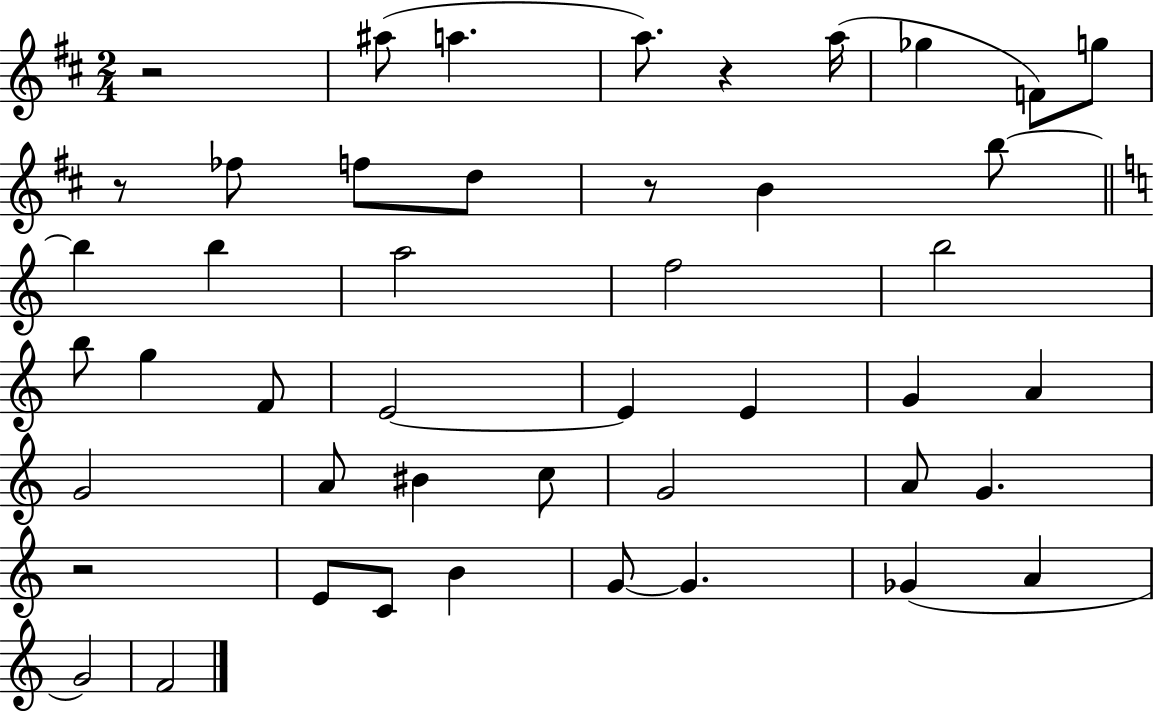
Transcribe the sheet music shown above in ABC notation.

X:1
T:
M:2/4
L:1/8
K:D
z4 | (^a =a3 | a3/2) z2 (a/2 | _g2 =F) =g |
z _f =f d | z B2 b- ||
K:C
b2 b2 | a4 | f4 | b4 |
b g2 F | E4- | E2 E2 | G2 A2 |
G4 | A ^B2 c | G4 | A G3 |
z4 | E C B2 | G- G3 | (_G2 A2 |
G4) | F4 |]